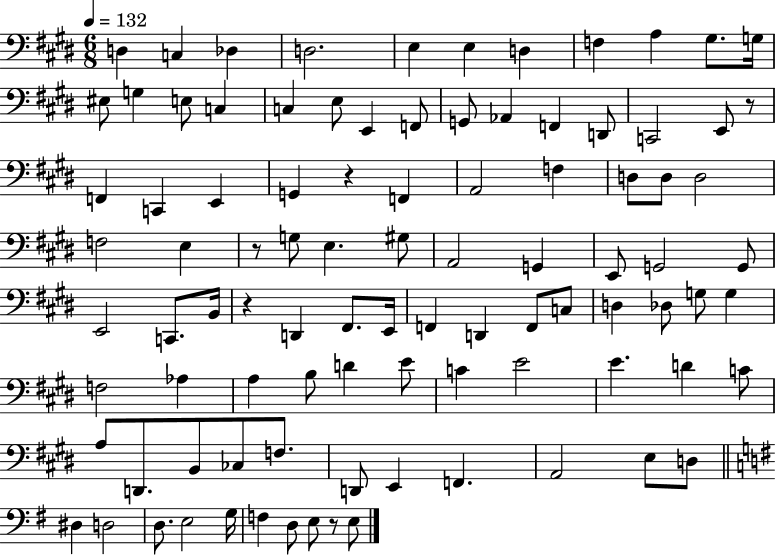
X:1
T:
M:6/8
L:1/8
Q:1/4=132
K:E clef=bass
=D,2 =C,2 _D,2 | =D,6 | E,2 E,2 =D,2 | =F,2 A,2 G,3/2 =G,/2 |
^E, =G,2 =E, =C,2 | =C,2 E, E,,2 =F,, | =G,, _A,,2 =F,,2 =D,, | =C,,4 E,, z |
=F,,2 =C,,2 E,,2 | =G,,2 z2 =F,,2 | A,,4 =F,2 | =D, =D, =D,4 |
=F,4 E,2 | z =G, E,3 ^G, | A,,4 =G,,2 | E,, =G,,4 =G,, |
E,,4 =C,,3/2 B,,/2 | z2 =D,,2 F,,3/2 E,,/2 | =F,,2 =D,,2 =F,, =C, | =D,2 _D, =G, =G,2 |
=F,4 _A,2 | A,2 B, =D2 E | =C2 E4 | E3 =D2 =C |
A, =D,,3/2 B,, _C, =F,3/2 | =D,, E,,2 =F,,3 | A,,4 E, =D, ||
K:Em clef=bass
^D,2 =D,4 | D,3/2 E,4 G,/2 | =F,2 D, E, z E, |]